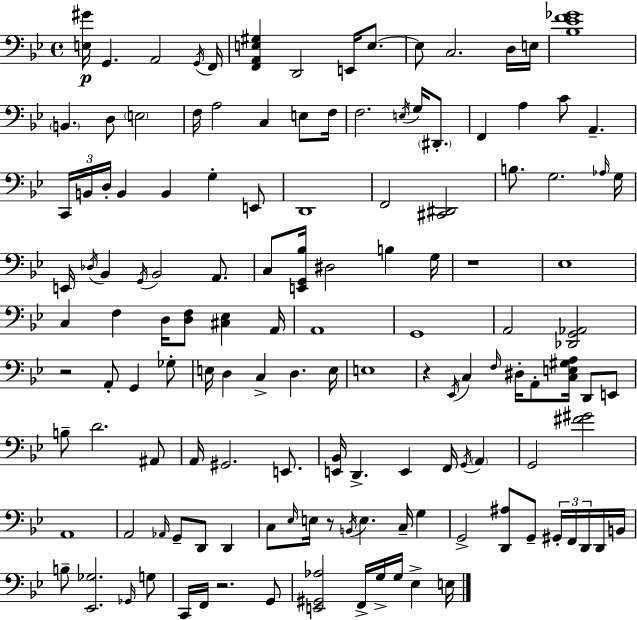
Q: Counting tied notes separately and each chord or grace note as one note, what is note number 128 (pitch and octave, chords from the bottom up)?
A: G3